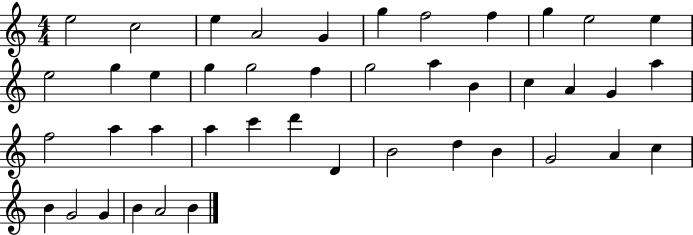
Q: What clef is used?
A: treble